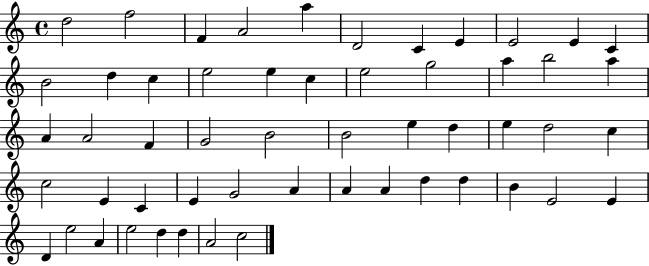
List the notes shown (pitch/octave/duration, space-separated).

D5/h F5/h F4/q A4/h A5/q D4/h C4/q E4/q E4/h E4/q C4/q B4/h D5/q C5/q E5/h E5/q C5/q E5/h G5/h A5/q B5/h A5/q A4/q A4/h F4/q G4/h B4/h B4/h E5/q D5/q E5/q D5/h C5/q C5/h E4/q C4/q E4/q G4/h A4/q A4/q A4/q D5/q D5/q B4/q E4/h E4/q D4/q E5/h A4/q E5/h D5/q D5/q A4/h C5/h